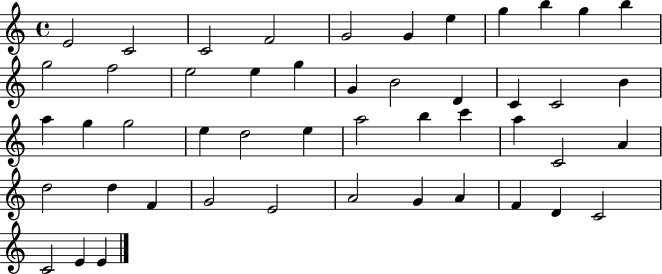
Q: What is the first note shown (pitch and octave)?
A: E4